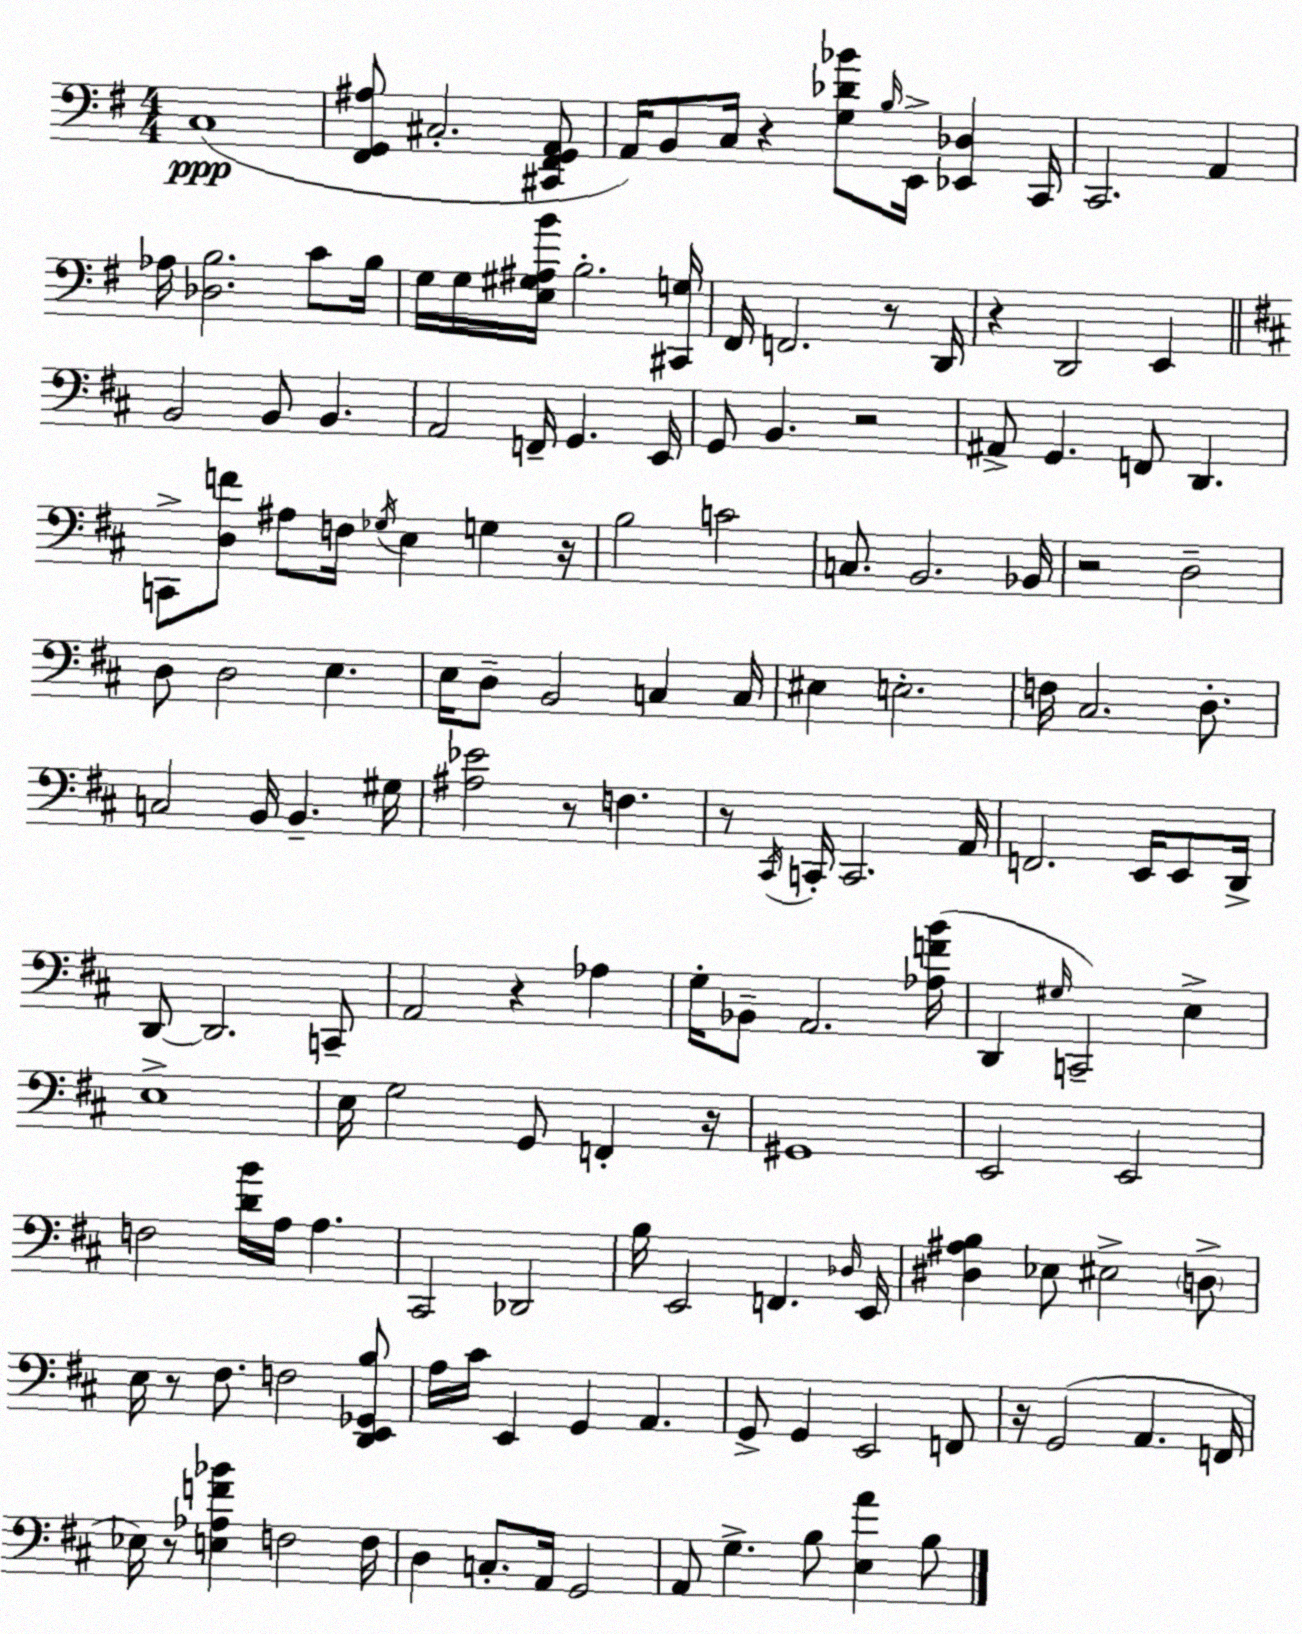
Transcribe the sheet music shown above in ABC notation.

X:1
T:
M:4/4
L:1/8
K:Em clef=bass
(!ppp!C,8 | [F,,G,,^A,] .^C,6 [^C,,F,,G,,=A,,] | A,,/2) B,, C,/2 z2 [G,_D_B] {=B,/2} !accent!E,,/2 [_E,,_D,]2 C,,/2 | C,,6 A,,2 |
_A,/2 [_D,B,]6 C B,/2 | G,/2 G,/2 [E,^G,^A,B]/2 .B,6 [^C,,=G,]/2 | F,,/2 =F,,6 z D,,/2 | z2 D,,4 E,,2 ||
K:Bm clef=bass
B,,4 B,, B,,3 | A,,4 !tenuto!=F,,/2 G,,3 E,,/2 | G,, B,,3 z4 | !accent!^A,, G,,3 =F,, D,,3 |
!accent!=C,, [D,=F] ^A, =F,/2 {/_G,/2} E,2 =G,2 z/2 | B,4 =C4 | =C,3/2 B,,6 _B,,/2 | z4 !tenuto!D,4 |
D, D,4 E,3 | E,/2 !tenuto!D, B,,4 =C,2 =C,/2 | ^E,2 .=E,6 | =F,/2 C,6 .D,3/2 |
=C,4 B,,/2 !tenuto!B,,3 ^G,/2 | [^A,_E]4 z =F,3 | z {/C,,/2} .=C,,/2 =C,,6 A,,/2 | =F,,6 E,,/2 E,, !accent!D,,/2 |
D,,- D,,6 !tenuto!=C,, | A,,4 z2 _A,2 | .G,/2 !tenuto!_B,, A,,6 ([_A,=F=B]/2 | D,,2 {^G,/2} !tenuto!=C,,4) !accent!E,2 |
!accent!E,8 | E,/2 G,4 G,, .=F,,2 z/2 | ^G,,8 | E,,4 E,,4 |
=F,4 [DB]/2 A,/2 A,3 | C,,4 _D,,4 | B,/2 E,,4 =F,,3 {_D,/2} E,,/2 | [^D,^A,B,]2 _E, !accent!^E,4 !accent!=D, |
E,/2 z F,3/2 =F,4 [D,,E,,_G,,B,] | A,/2 C/2 E,,2 G,,2 A,,3 | !accent!G,, G,,2 E,,4 =F,, | z/2 (G,,4 A,,3 =F,,/2 |
_E,/2) z [=E,_A,=F_B]2 =F,4 =F,/2 | D,2 .=C,3/2 A,,/2 G,,4 | A,, !accent!G,3 B, [E,A]2 B, |]